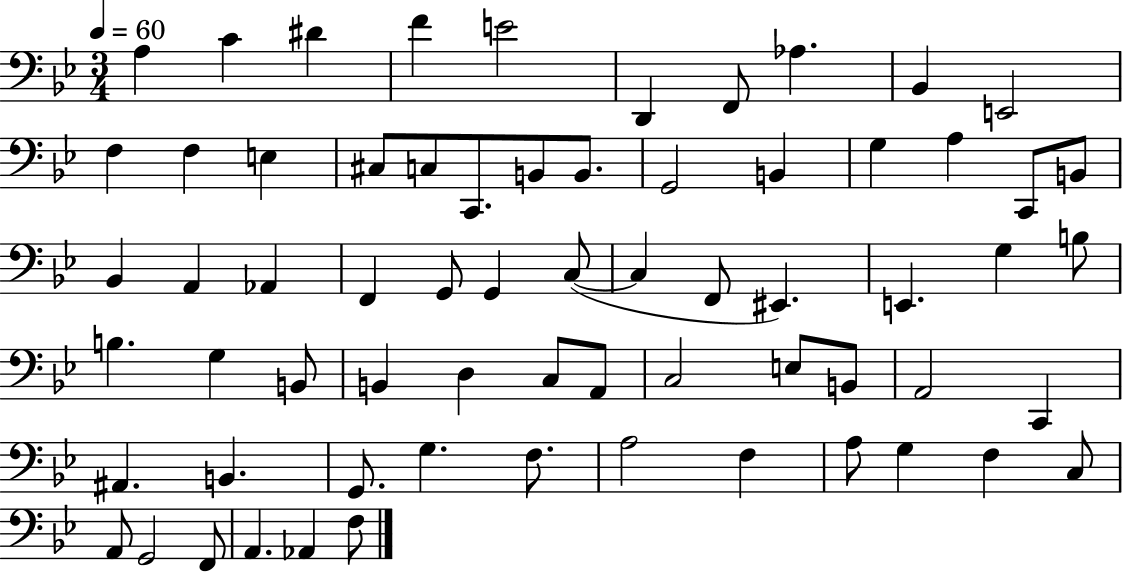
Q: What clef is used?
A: bass